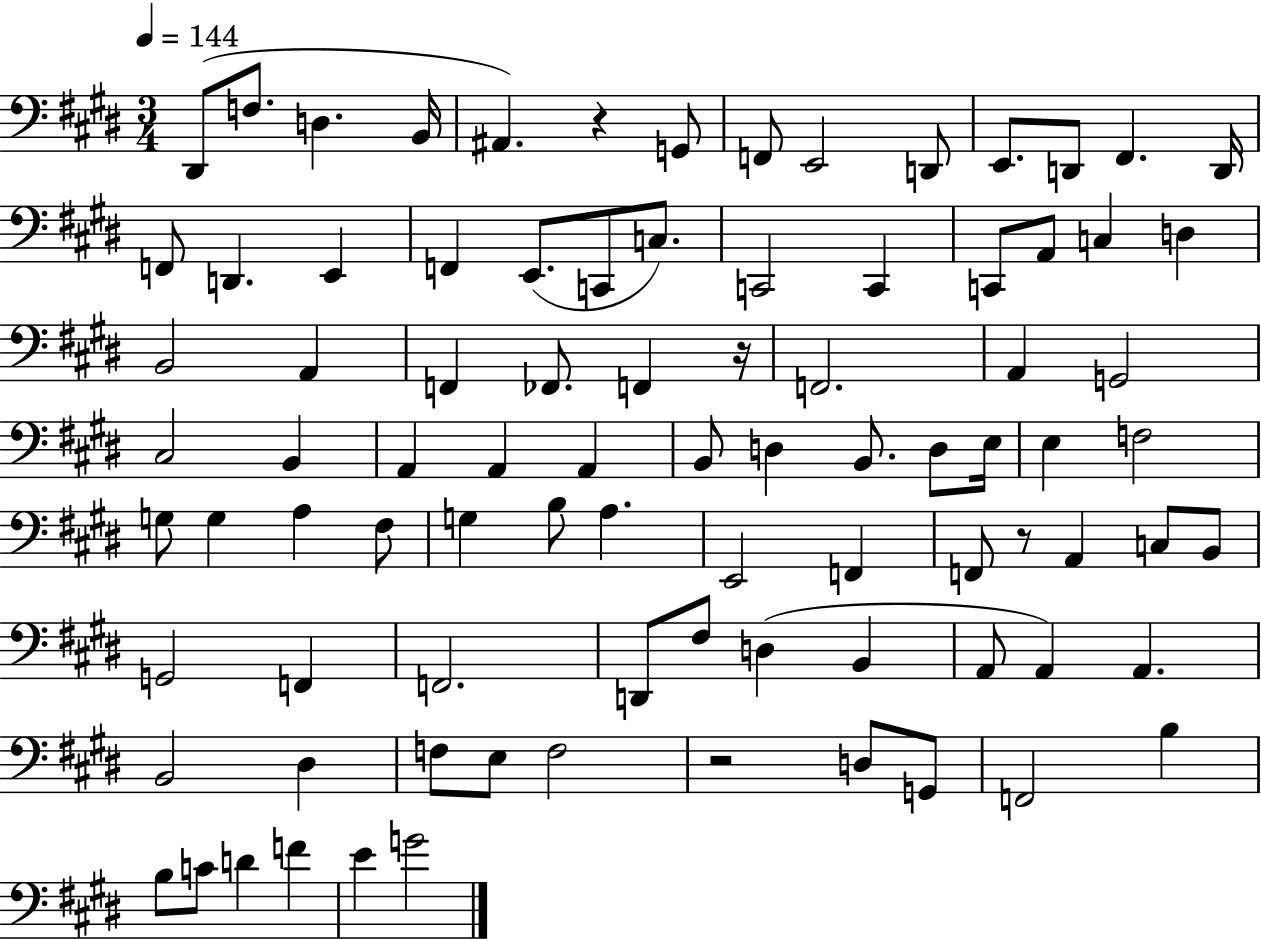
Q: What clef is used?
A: bass